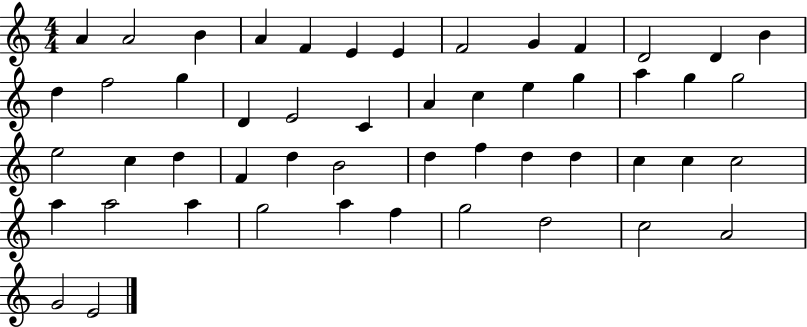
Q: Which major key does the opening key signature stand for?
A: C major